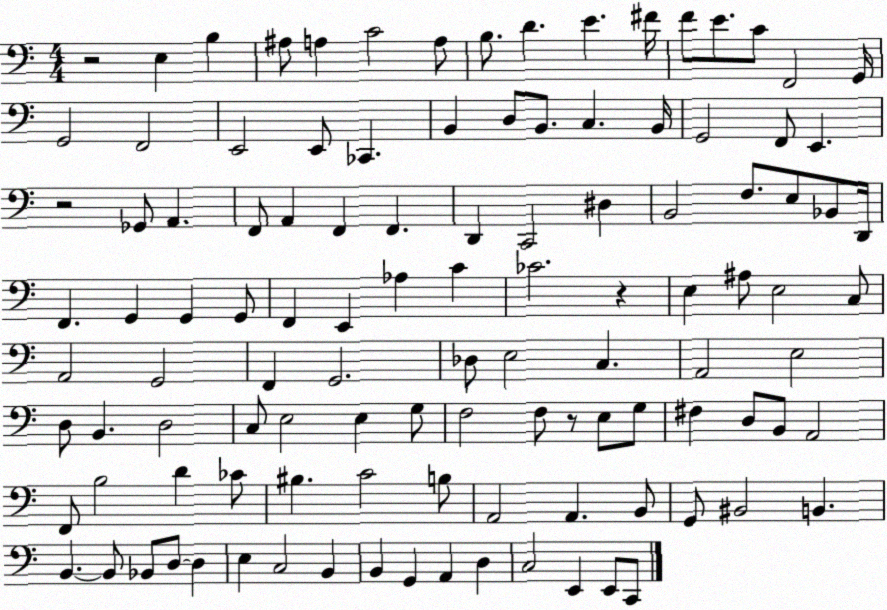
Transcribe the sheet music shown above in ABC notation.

X:1
T:
M:4/4
L:1/8
K:C clef=bass
z4 E,2 B,2 | ^A, =A,2 C4 =A, | B,3/2 D3 E3 ^F/2 | F E3/2 C F,,4 G,,/2 |
G,,4 F,,4 | E,,4 E,, _C,,3 | B,,2 D, B,,3/2 C,3 B,,/2 | G,,4 F,, E,,3 |
z4 _G,, A,,3 | F,, A,,2 F,,2 F,,3 | D,,2 C,,4 ^D,2 | B,,4 F,3/2 E, _B,, D,,/2 |
F,,3 G,,2 G,,2 G,, | F,,2 E,,2 _A,2 C2 | _C6 z2 | E,2 ^A, E,4 C, |
A,,4 G,,4 | F,,2 G,,6 | _D, E,4 C,3 | A,,4 E,4 |
D, B,,3 D,4 | C, E,4 E,2 G, | F,4 F, z E, G, | ^F,2 D, B,, A,,4 |
F,, B,4 D2 _C | ^B,3 C4 =B, | A,,4 A,,3 B,, | G,, ^B,,4 =B,,3 |
B,,3- B,, _B,, D,- D,2 | E,2 C,4 B,,2 | B,,2 G,,2 A,,2 D,2 | C,4 E,,2 E,, C,, |]